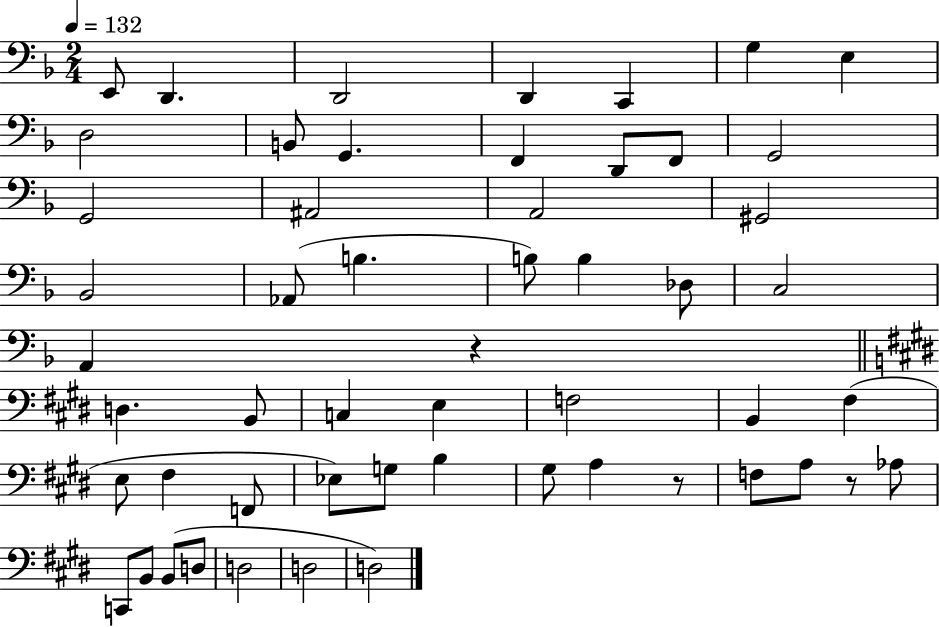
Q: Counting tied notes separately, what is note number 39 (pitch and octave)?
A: B3